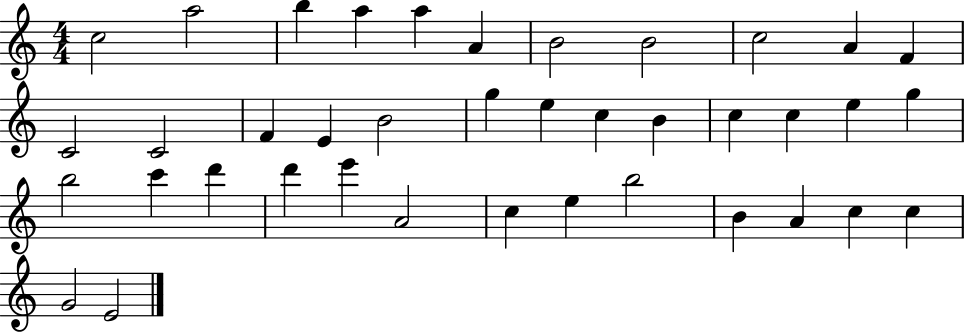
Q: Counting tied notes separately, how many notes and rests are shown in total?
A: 39